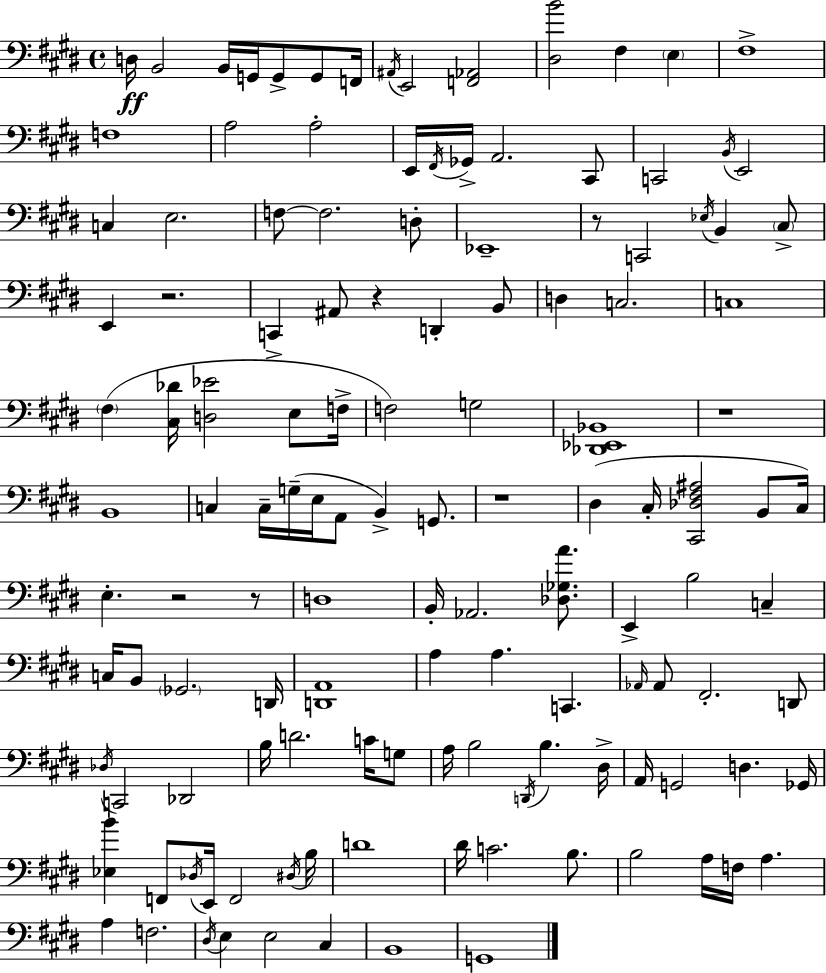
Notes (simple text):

D3/s B2/h B2/s G2/s G2/e G2/e F2/s {A#2/s} E2/h [F2,Ab2]/h [D#3,B4]/h F#3/q E3/q F#3/w F3/w A3/h A3/h E2/s {F#2/s} Gb2/s A2/h. C#2/e C2/h {B2/s} E2/h C3/q E3/h. F3/e F3/h. D3/e Eb2/w R/e C2/h {Eb3/s} B2/q C#3/e E2/q R/h. C2/q A#2/e R/q D2/q B2/e D3/q C3/h. C3/w F#3/q [C#3,Db4]/s [D3,Eb4]/h E3/e F3/s F3/h G3/h [Db2,Eb2,Bb2]/w R/w B2/w C3/q C3/s G3/s E3/s A2/e B2/q G2/e. R/w D#3/q C#3/s [C#2,Db3,F#3,A#3]/h B2/e C#3/s E3/q. R/h R/e D3/w B2/s Ab2/h. [Db3,Gb3,A4]/e. E2/q B3/h C3/q C3/s B2/e Gb2/h. D2/s [D2,A2]/w A3/q A3/q. C2/q. {Ab2/s} Ab2/e F#2/h. D2/e {Db3/s} C2/h Db2/h B3/s D4/h. C4/s G3/e A3/s B3/h {D2/s} B3/q. D#3/s A2/s G2/h D3/q. Gb2/s [Eb3,B4]/q F2/e {Db3/s} E2/s F2/h {D#3/s} B3/s D4/w D#4/s C4/h. B3/e. B3/h A3/s F3/s A3/q. A3/q F3/h. {D#3/s} E3/q E3/h C#3/q B2/w G2/w